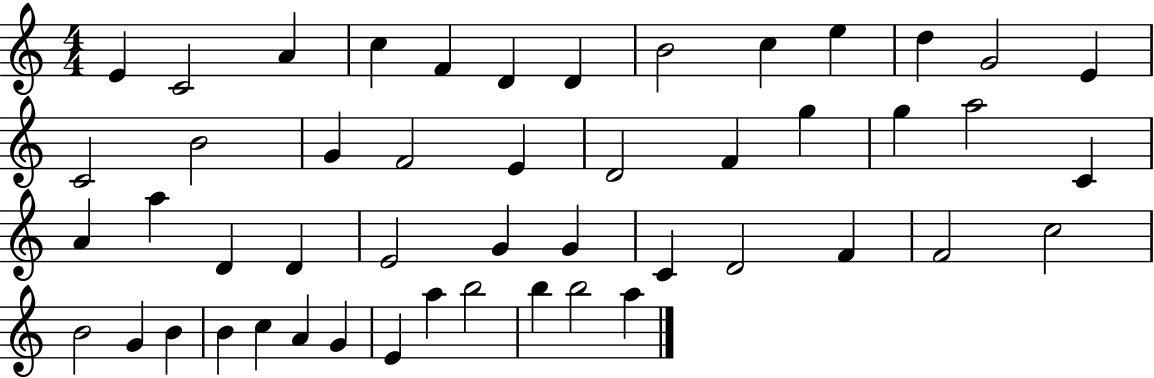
E4/q C4/h A4/q C5/q F4/q D4/q D4/q B4/h C5/q E5/q D5/q G4/h E4/q C4/h B4/h G4/q F4/h E4/q D4/h F4/q G5/q G5/q A5/h C4/q A4/q A5/q D4/q D4/q E4/h G4/q G4/q C4/q D4/h F4/q F4/h C5/h B4/h G4/q B4/q B4/q C5/q A4/q G4/q E4/q A5/q B5/h B5/q B5/h A5/q